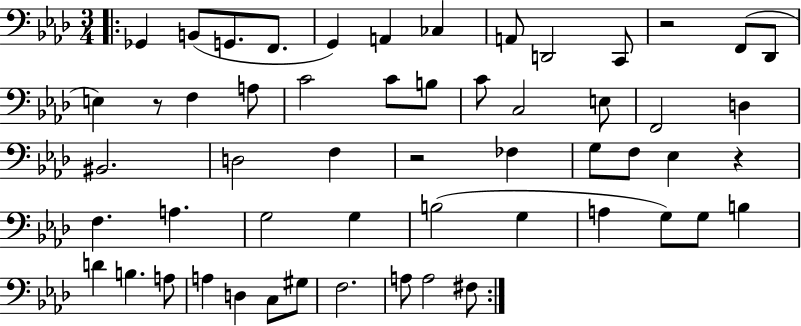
{
  \clef bass
  \numericTimeSignature
  \time 3/4
  \key aes \major
  \repeat volta 2 { \bar ".|:" ges,4 b,8( g,8. f,8. | g,4) a,4 ces4 | a,8 d,2 c,8 | r2 f,8( des,8 | \break e4) r8 f4 a8 | c'2 c'8 b8 | c'8 c2 e8 | f,2 d4 | \break bis,2. | d2 f4 | r2 fes4 | g8 f8 ees4 r4 | \break f4. a4. | g2 g4 | b2( g4 | a4 g8) g8 b4 | \break d'4 b4. a8 | a4 d4 c8 gis8 | f2. | a8 a2 fis8 | \break }
}